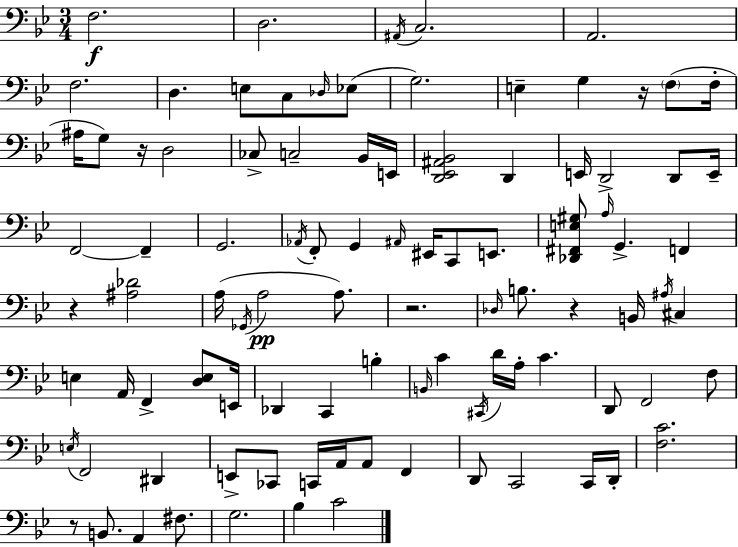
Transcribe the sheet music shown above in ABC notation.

X:1
T:
M:3/4
L:1/8
K:Gm clef=bass
!f!F,6 | D,6 | {/^A,,/2} C,6 | A,,6 |
F,6 | D,3 =E, C, {_D,/2} (_E, | G,6) | !tenuto!=E,2 G,2 z/2 (F, .F,/2 |
^A,/2 G,) z/2 D,4 | !accent!_C, !tenuto!=C,4 B,,/2 =E,,/2 | [D,,E,,^A,,B,,]4 D,,2 | =E,,/2 !accent!D,,4 D,, !tenuto!=E,,/2 |
F,,4- !tenuto!F,,2 | G,,6 | {/_A,,/2} .F,, G,,2 {^A,,/2} ^E,,/2 C,, =E,,3/2 | [_D,,^F,,=E,^G,] {A,/2} !accent!=G,,3 =F,,2 |
z2 [^A,_D]4 | (A,/2 {/_G,,/2} !pp!A,4 A,3/2) | z6 | {_D,/2} =B,3/2 z2 =B,,/2 {/^A,/2} ^C,2 |
=E,2 A,,/2 !accent!F,,2 [D,=E,] =E,,/2 | _D,,2 C,,2 .=B,2 | {=B,,/2} C2 {/^C,,/2} D/2 .A,/2 =C3 | D,, F,,4 F, |
{/=E,/2} F,,4 ^D,,2 | !accent!=E,, _C,, =C,,/2 A,,/2 A,, F,,2 | D,, C,,4 C,,/2 .D,,/2 | [F,C]6 |
z =B,,3/2 A,,2 ^F,3/2 | G,6 | B,2 C4 |]